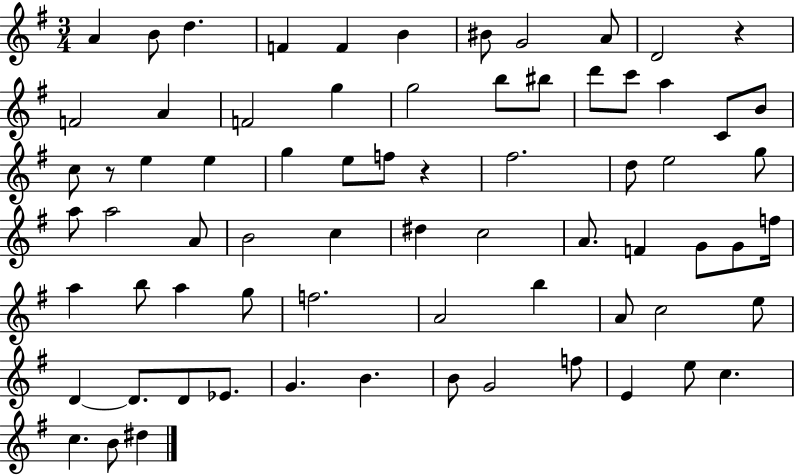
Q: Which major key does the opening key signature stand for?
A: G major